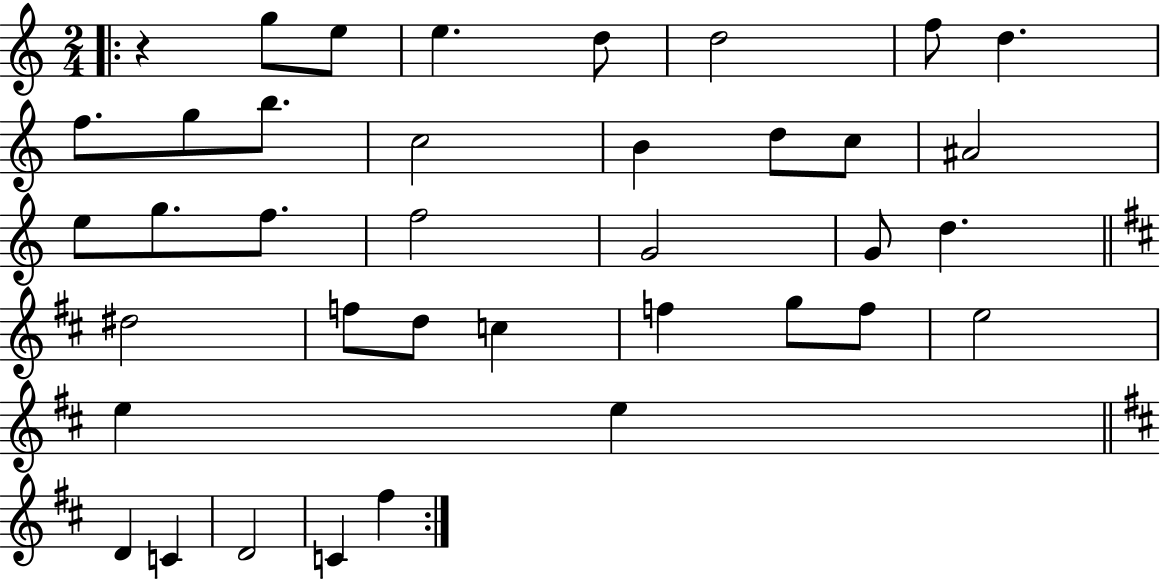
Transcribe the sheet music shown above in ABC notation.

X:1
T:
M:2/4
L:1/8
K:C
|: z2 g e | e3 d | d4 | f d3 |
f3/2 g b3/2 | c4 | B2 d c | ^A4 |
e g3/2 f3/2 | f4 | G4 | G d3 ||
K:D
^d4 | =f d =c2 | =f2 g =f | e4 |
e2 e2 ||
K:Bm
D2 =C2 | D4 | =C2 f2 :|